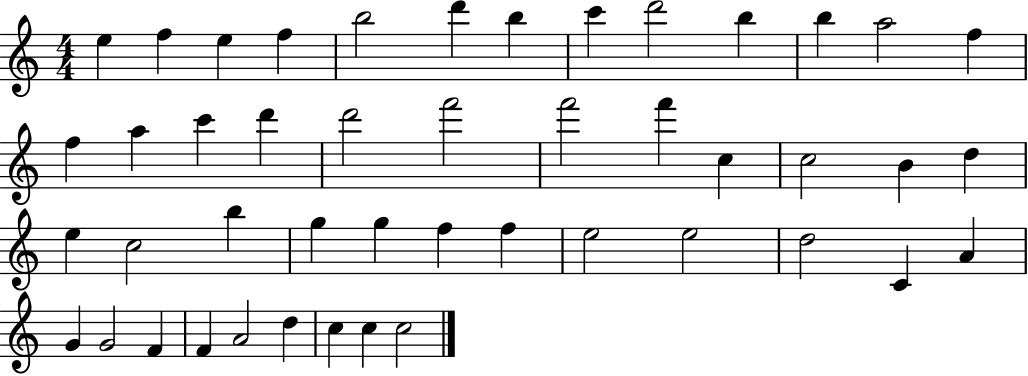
E5/q F5/q E5/q F5/q B5/h D6/q B5/q C6/q D6/h B5/q B5/q A5/h F5/q F5/q A5/q C6/q D6/q D6/h F6/h F6/h F6/q C5/q C5/h B4/q D5/q E5/q C5/h B5/q G5/q G5/q F5/q F5/q E5/h E5/h D5/h C4/q A4/q G4/q G4/h F4/q F4/q A4/h D5/q C5/q C5/q C5/h